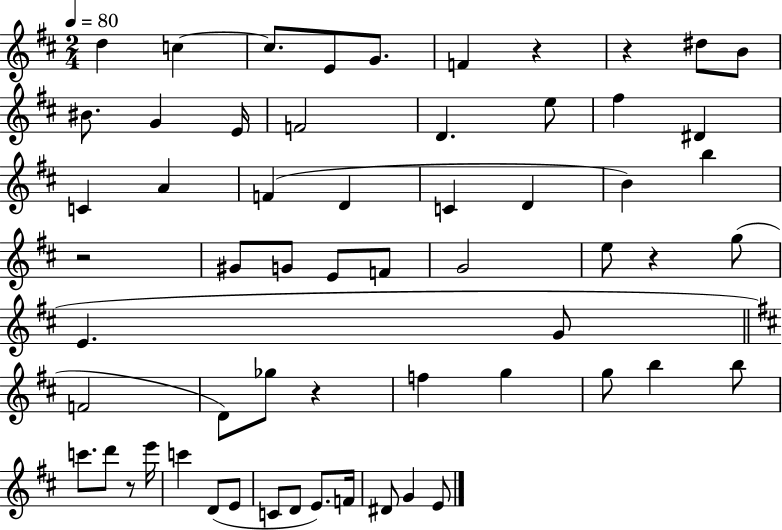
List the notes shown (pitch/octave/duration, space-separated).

D5/q C5/q C5/e. E4/e G4/e. F4/q R/q R/q D#5/e B4/e B#4/e. G4/q E4/s F4/h D4/q. E5/e F#5/q D#4/q C4/q A4/q F4/q D4/q C4/q D4/q B4/q B5/q R/h G#4/e G4/e E4/e F4/e G4/h E5/e R/q G5/e E4/q. G4/e F4/h D4/e Gb5/e R/q F5/q G5/q G5/e B5/q B5/e C6/e. D6/e R/e E6/s C6/q D4/e E4/e C4/e D4/e E4/e. F4/s D#4/e G4/q E4/e